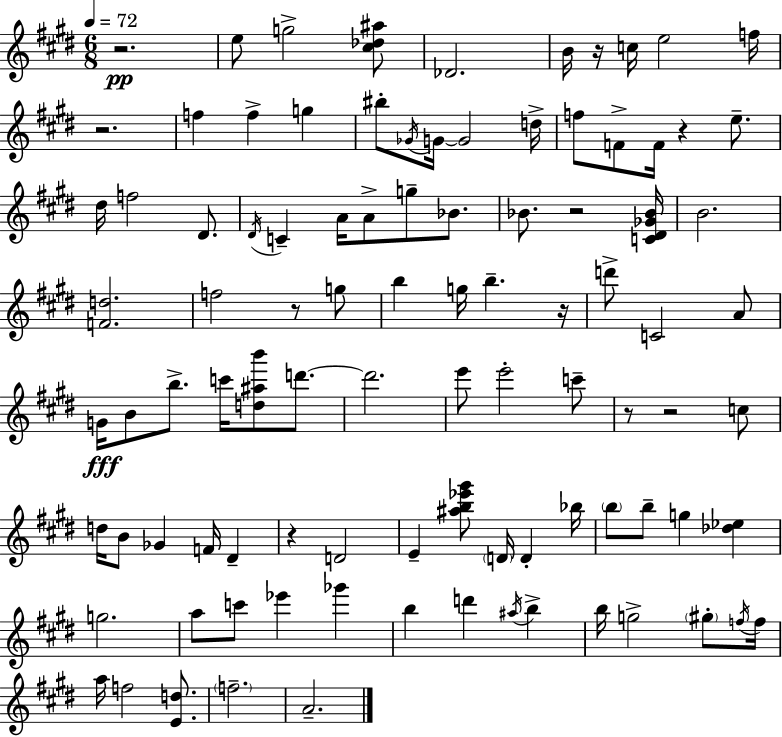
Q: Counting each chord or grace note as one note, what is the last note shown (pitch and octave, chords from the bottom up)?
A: A4